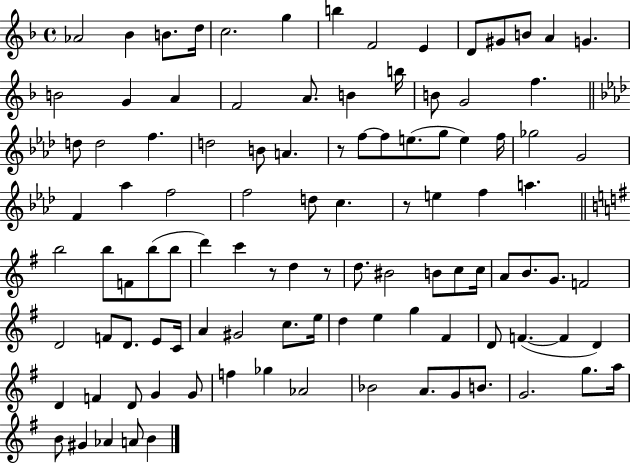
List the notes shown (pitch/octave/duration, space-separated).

Ab4/h Bb4/q B4/e. D5/s C5/h. G5/q B5/q F4/h E4/q D4/e G#4/e B4/e A4/q G4/q. B4/h G4/q A4/q F4/h A4/e. B4/q B5/s B4/e G4/h F5/q. D5/e D5/h F5/q. D5/h B4/e A4/q. R/e F5/e F5/e E5/e. G5/e E5/q F5/s Gb5/h G4/h F4/q Ab5/q F5/h F5/h D5/e C5/q. R/e E5/q F5/q A5/q. B5/h B5/e F4/e B5/e B5/e D6/q C6/q R/e D5/q R/e D5/e. B#4/h B4/e C5/e C5/s A4/e B4/e. G4/e. F4/h D4/h F4/e D4/e. E4/e C4/s A4/q G#4/h C5/e. E5/s D5/q E5/q G5/q F#4/q D4/e F4/q. F4/q D4/q D4/q F4/q D4/e G4/q G4/e F5/q Gb5/q Ab4/h Bb4/h A4/e. G4/e B4/e. G4/h. G5/e. A5/s B4/e G#4/q Ab4/q A4/e B4/q